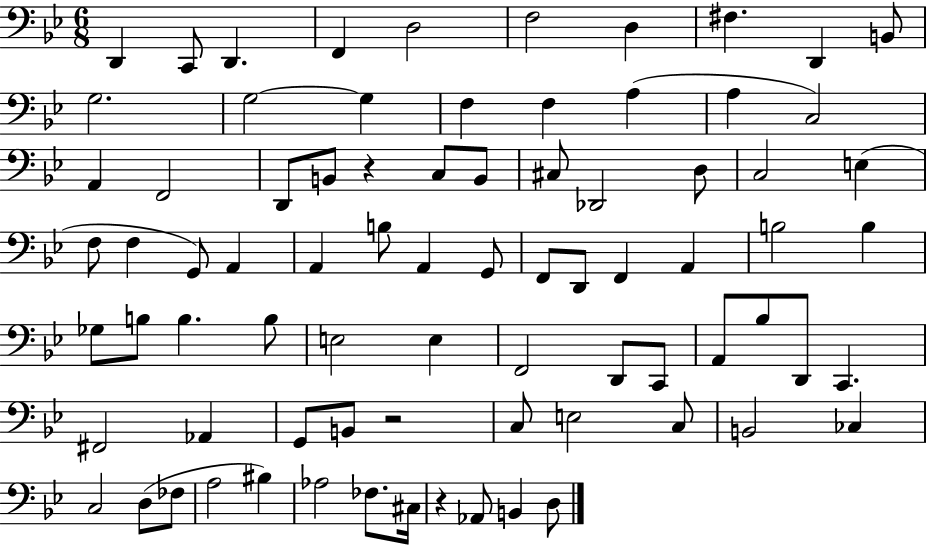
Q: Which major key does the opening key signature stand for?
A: Bb major